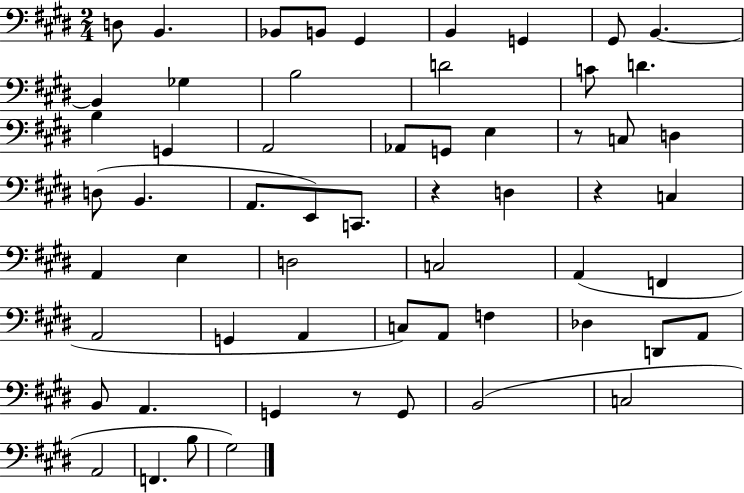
D3/e B2/q. Bb2/e B2/e G#2/q B2/q G2/q G#2/e B2/q. B2/q Gb3/q B3/h D4/h C4/e D4/q. B3/q G2/q A2/h Ab2/e G2/e E3/q R/e C3/e D3/q D3/e B2/q. A2/e. E2/e C2/e. R/q D3/q R/q C3/q A2/q E3/q D3/h C3/h A2/q F2/q A2/h G2/q A2/q C3/e A2/e F3/q Db3/q D2/e A2/e B2/e A2/q. G2/q R/e G2/e B2/h C3/h A2/h F2/q. B3/e G#3/h